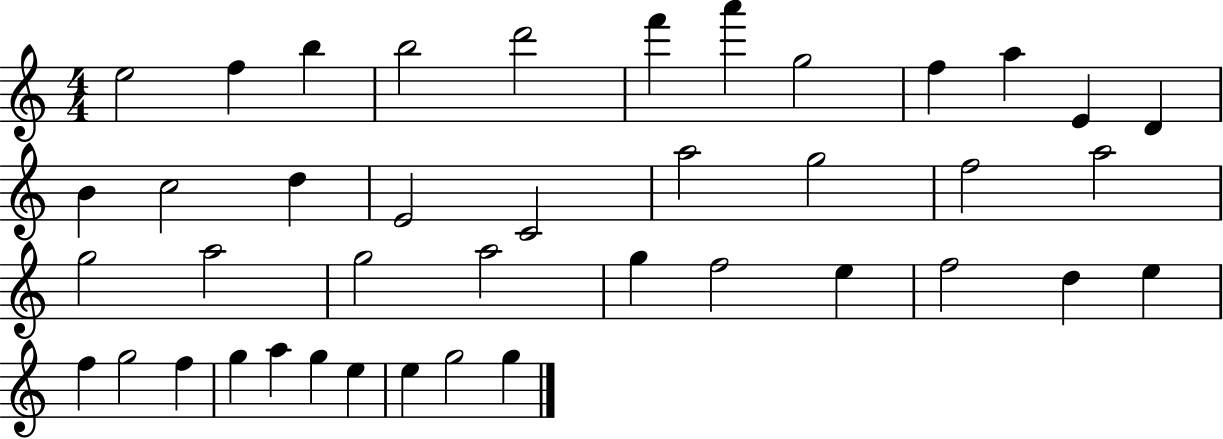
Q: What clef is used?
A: treble